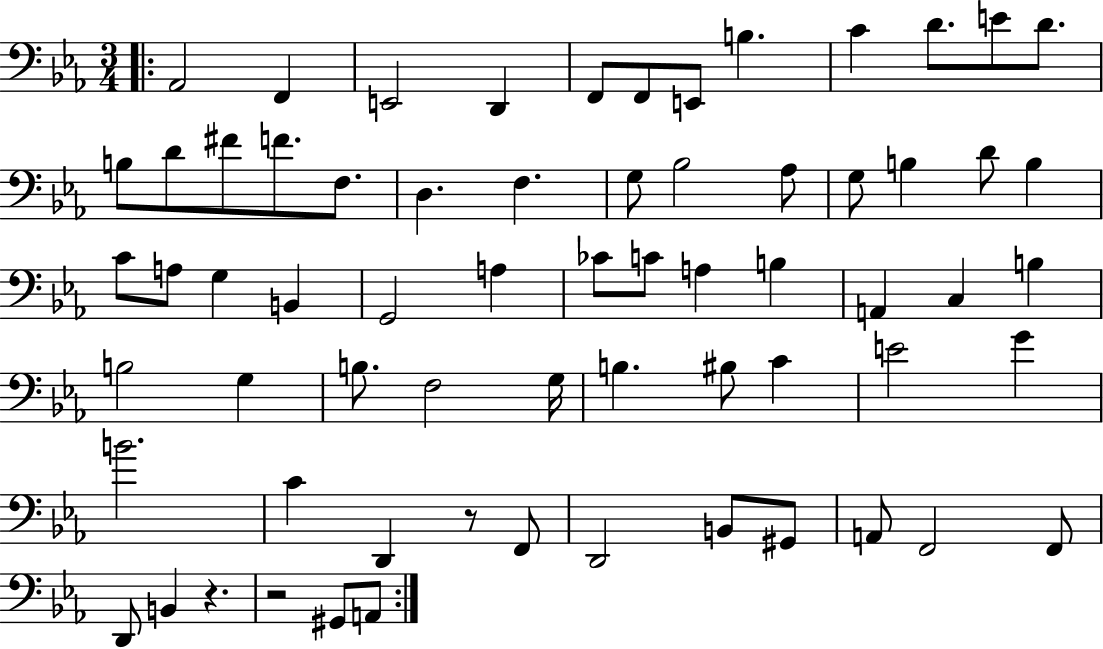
X:1
T:
M:3/4
L:1/8
K:Eb clef=bass
|: A,,4 F,,2 | =E,,4 D,,2 | F,, F,, =E,, =B,3 | C2 D3/2 =E D3/2 |
=B, D ^F =F3/2 =F,3/2 | D,3 F,3 | G, B,4 A, | G, =B,2 D =B,2 |
C =A, G,2 =B,,2 | G,,4 =A,2 | _C =C =A,2 =B,2 | =A,,2 C,2 =B,2 |
=B,4 G,2 | =B,3/2 F,4 G,/2 | =B,3 ^B, C2 | =E4 G2 |
=B6 | C2 D,,2 z F,, | D,,4 =B,, ^G,, | =A,, F,,4 F,, |
D,, =B,,2 z3 | z4 ^G,, =A,, :|